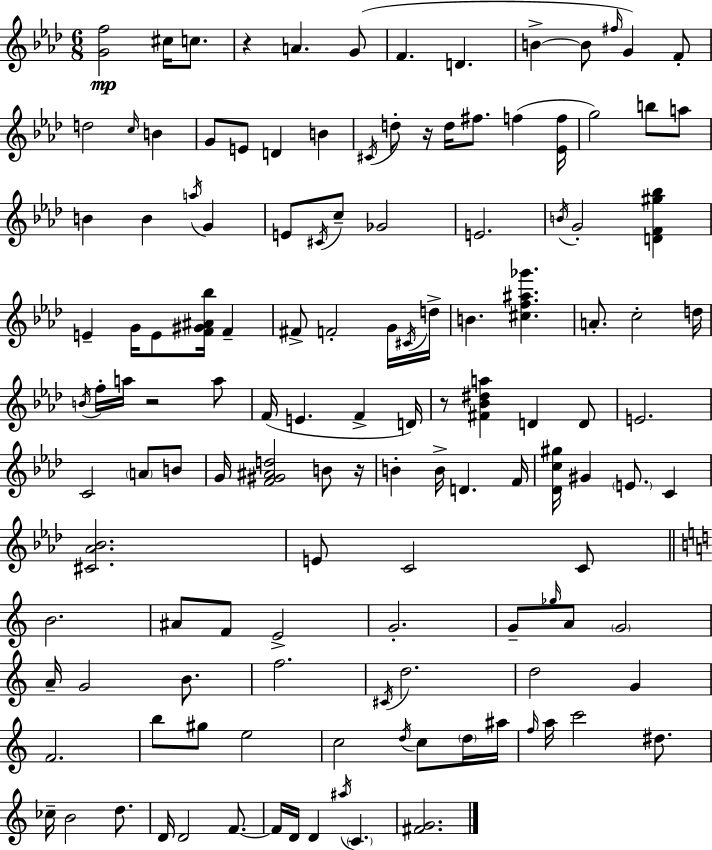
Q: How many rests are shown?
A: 5